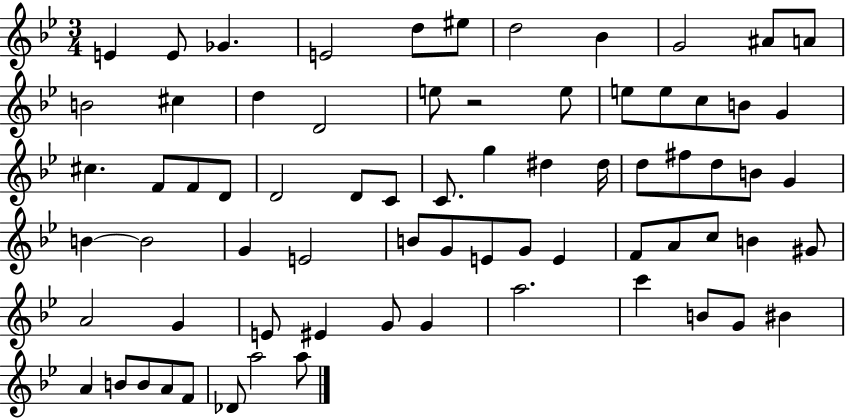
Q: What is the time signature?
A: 3/4